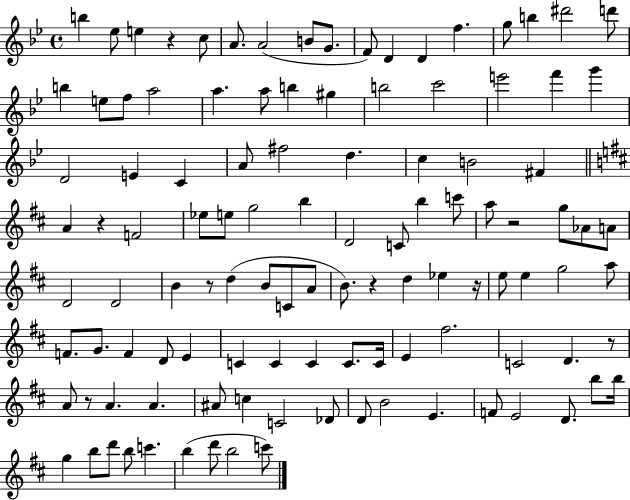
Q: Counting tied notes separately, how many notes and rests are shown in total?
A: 112